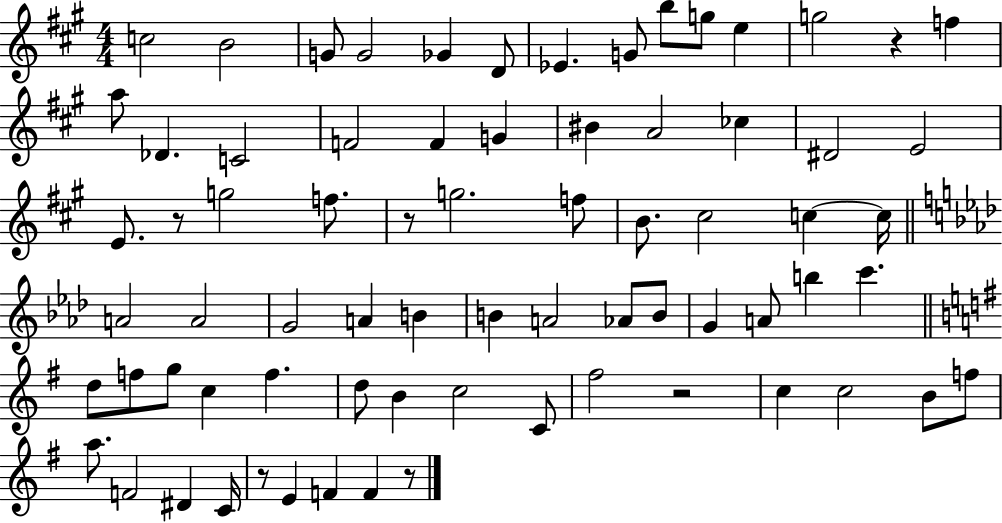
{
  \clef treble
  \numericTimeSignature
  \time 4/4
  \key a \major
  c''2 b'2 | g'8 g'2 ges'4 d'8 | ees'4. g'8 b''8 g''8 e''4 | g''2 r4 f''4 | \break a''8 des'4. c'2 | f'2 f'4 g'4 | bis'4 a'2 ces''4 | dis'2 e'2 | \break e'8. r8 g''2 f''8. | r8 g''2. f''8 | b'8. cis''2 c''4~ c''16 | \bar "||" \break \key f \minor a'2 a'2 | g'2 a'4 b'4 | b'4 a'2 aes'8 b'8 | g'4 a'8 b''4 c'''4. | \break \bar "||" \break \key g \major d''8 f''8 g''8 c''4 f''4. | d''8 b'4 c''2 c'8 | fis''2 r2 | c''4 c''2 b'8 f''8 | \break a''8. f'2 dis'4 c'16 | r8 e'4 f'4 f'4 r8 | \bar "|."
}